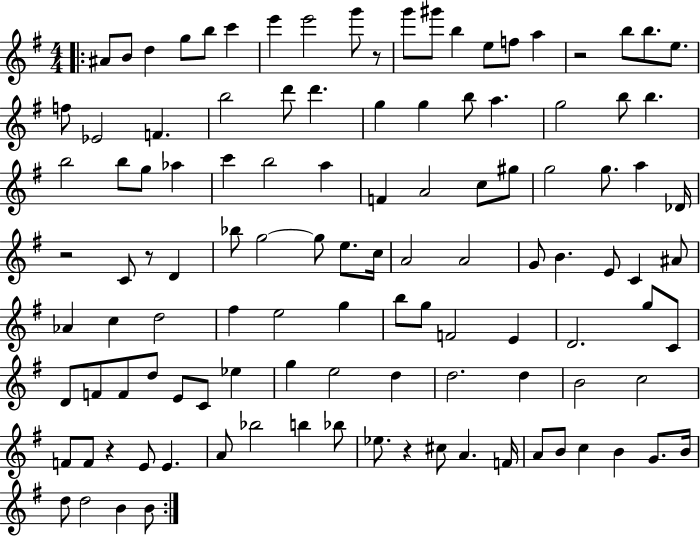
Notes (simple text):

A#4/e B4/e D5/q G5/e B5/e C6/q E6/q E6/h G6/e R/e G6/e G#6/e B5/q E5/e F5/e A5/q R/h B5/e B5/e. E5/e. F5/e Eb4/h F4/q. B5/h D6/e D6/q. G5/q G5/q B5/e A5/q. G5/h B5/e B5/q. B5/h B5/e G5/e Ab5/q C6/q B5/h A5/q F4/q A4/h C5/e G#5/e G5/h G5/e. A5/q Db4/s R/h C4/e R/e D4/q Bb5/e G5/h G5/e E5/e. C5/s A4/h A4/h G4/e B4/q. E4/e C4/q A#4/e Ab4/q C5/q D5/h F#5/q E5/h G5/q B5/e G5/e F4/h E4/q D4/h. G5/e C4/e D4/e F4/e F4/e D5/e E4/e C4/e Eb5/q G5/q E5/h D5/q D5/h. D5/q B4/h C5/h F4/e F4/e R/q E4/e E4/q. A4/e Bb5/h B5/q Bb5/e Eb5/e. R/q C#5/e A4/q. F4/s A4/e B4/e C5/q B4/q G4/e. B4/s D5/e D5/h B4/q B4/e